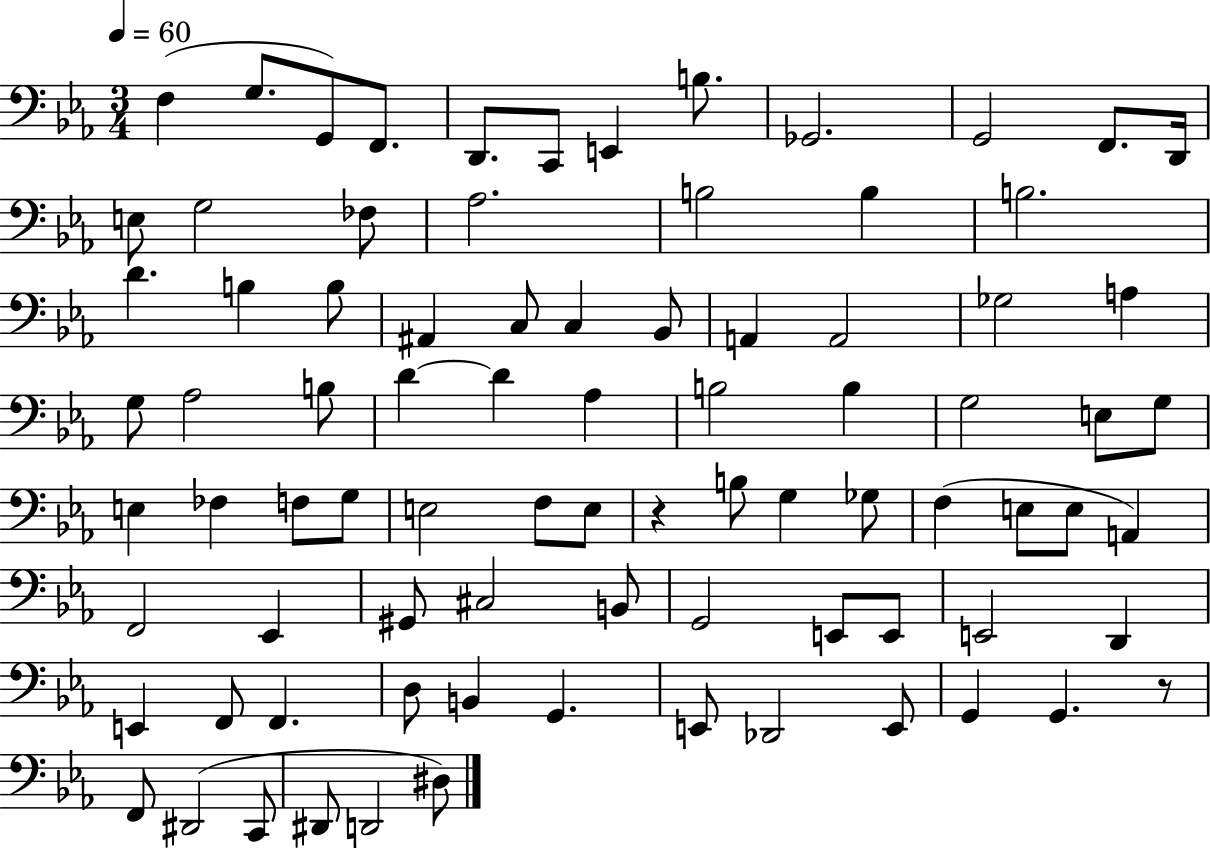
{
  \clef bass
  \numericTimeSignature
  \time 3/4
  \key ees \major
  \tempo 4 = 60
  f4( g8. g,8) f,8. | d,8. c,8 e,4 b8. | ges,2. | g,2 f,8. d,16 | \break e8 g2 fes8 | aes2. | b2 b4 | b2. | \break d'4. b4 b8 | ais,4 c8 c4 bes,8 | a,4 a,2 | ges2 a4 | \break g8 aes2 b8 | d'4~ d'4 aes4 | b2 b4 | g2 e8 g8 | \break e4 fes4 f8 g8 | e2 f8 e8 | r4 b8 g4 ges8 | f4( e8 e8 a,4) | \break f,2 ees,4 | gis,8 cis2 b,8 | g,2 e,8 e,8 | e,2 d,4 | \break e,4 f,8 f,4. | d8 b,4 g,4. | e,8 des,2 e,8 | g,4 g,4. r8 | \break f,8 dis,2( c,8 | dis,8 d,2 dis8) | \bar "|."
}